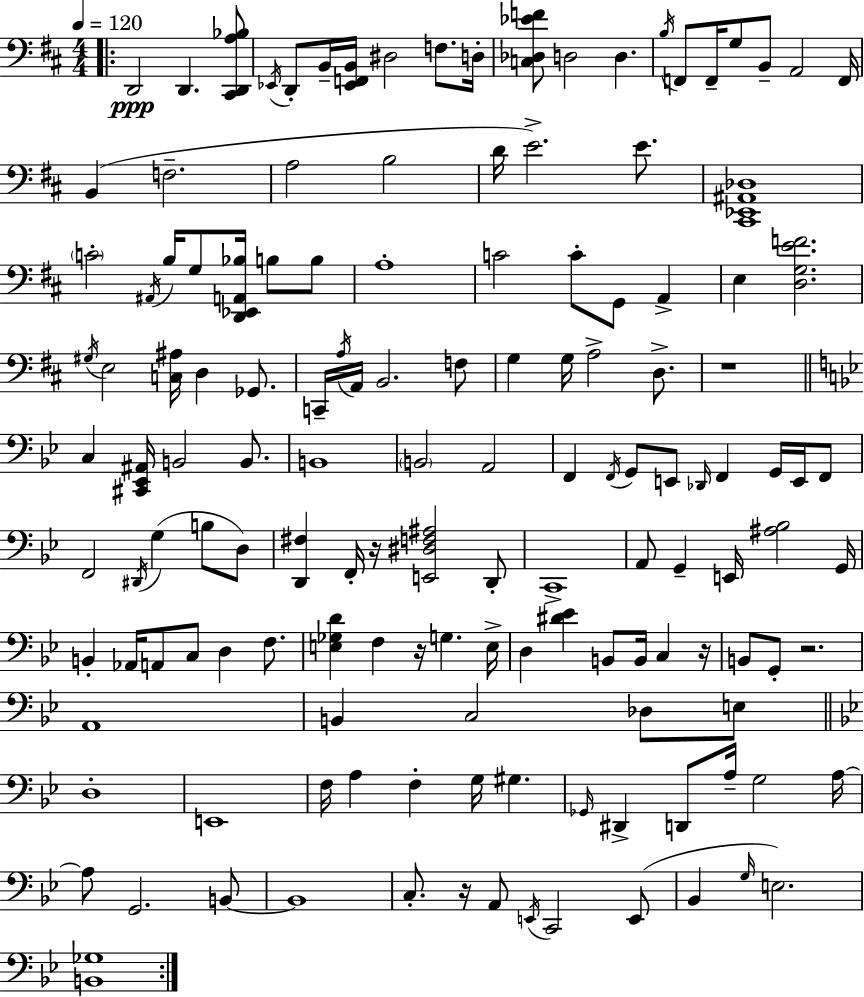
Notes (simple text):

D2/h D2/q. [C#2,D2,A3,Bb3]/e {Eb2/s} D2/e B2/s [Eb2,F2,B2]/s D#3/h F3/e. D3/s [C3,Db3,Eb4,F4]/e D3/h D3/q. {B3/s} F2/e F2/s G3/e B2/e A2/h F2/s B2/q F3/h. A3/h B3/h D4/s E4/h. E4/e. [C#2,Eb2,A#2,Db3]/w C4/h {A#2/s} B3/s G3/e [D2,Eb2,A2,Bb3]/s B3/e B3/e A3/w C4/h C4/e G2/e A2/q E3/q [D3,G3,E4,F4]/h. {G#3/s} E3/h [C3,A#3]/s D3/q Gb2/e. C2/s {A3/s} A2/s B2/h. F3/e G3/q G3/s A3/h D3/e. R/w C3/q [C#2,Eb2,A#2]/s B2/h B2/e. B2/w B2/h A2/h F2/q {F2/s} G2/e E2/e {Db2/s} F2/q G2/s E2/s F2/e F2/h {D#2/s} G3/q B3/e D3/e [D2,F#3]/q F2/s R/s [E2,D#3,F3,A#3]/h D2/e C2/w A2/e G2/q E2/s [A#3,Bb3]/h G2/s B2/q Ab2/s A2/e C3/e D3/q F3/e. [E3,Gb3,D4]/q F3/q R/s G3/q. E3/s D3/q [D#4,Eb4]/q B2/e B2/s C3/q R/s B2/e G2/e R/h. A2/w B2/q C3/h Db3/e E3/e D3/w E2/w F3/s A3/q F3/q G3/s G#3/q. {Gb2/s} D#2/q D2/e A3/s G3/h A3/s A3/e G2/h. B2/e B2/w C3/e. R/s A2/e {E2/s} C2/h E2/e Bb2/q {G3/s} E3/h. [B2,Gb3]/w